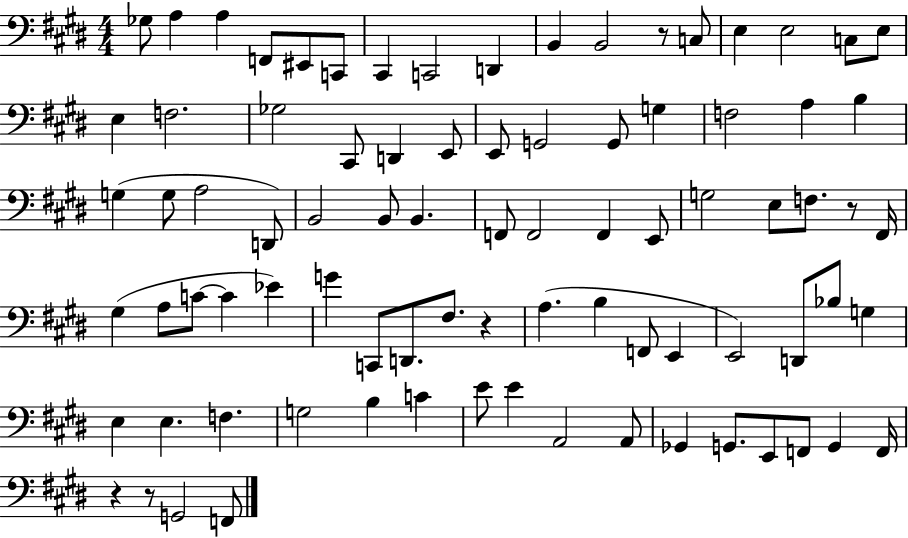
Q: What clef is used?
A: bass